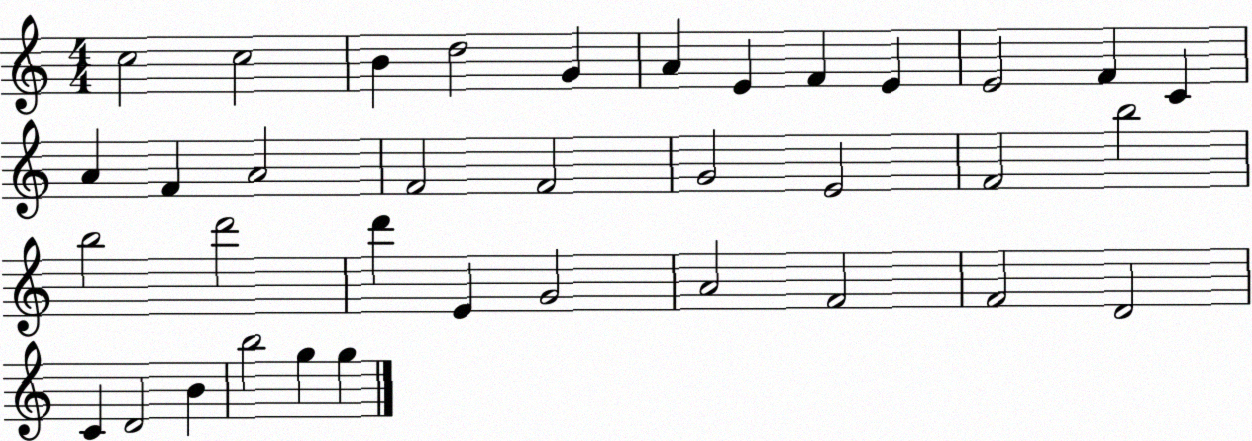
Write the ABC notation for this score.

X:1
T:
M:4/4
L:1/8
K:C
c4 c4 | B2 d4 G2 | A2 E2 F2 E2 | E4 F2 C2 |
A2 F2 A4 | F4 F4 | G4 E4 | F4 b4 |
b4 d'4 | d'2 E2 G4 | A4 F4 | F4 D4 |
C2 D4 B2 | b4 g2 g2 |]